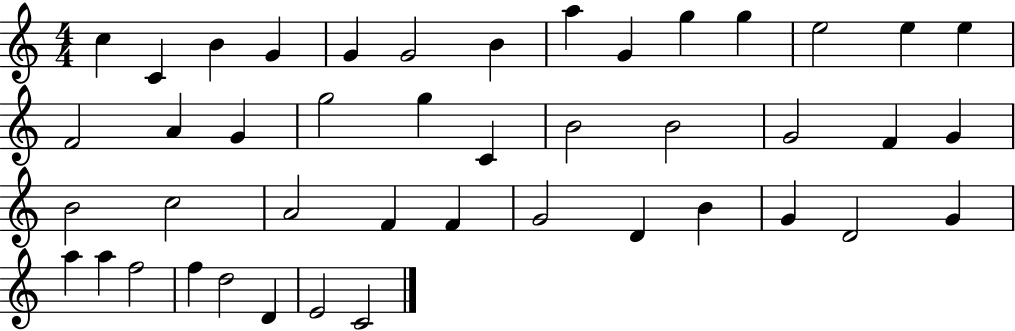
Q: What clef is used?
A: treble